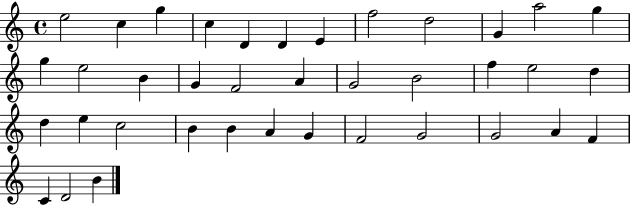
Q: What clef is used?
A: treble